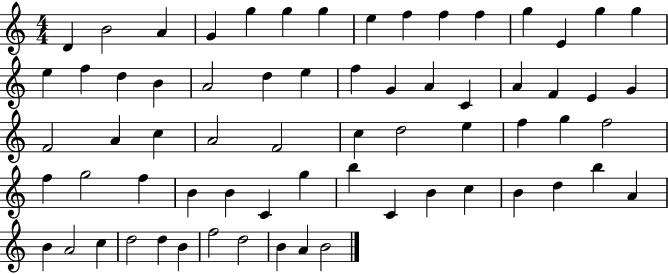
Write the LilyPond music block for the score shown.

{
  \clef treble
  \numericTimeSignature
  \time 4/4
  \key c \major
  d'4 b'2 a'4 | g'4 g''4 g''4 g''4 | e''4 f''4 f''4 f''4 | g''4 e'4 g''4 g''4 | \break e''4 f''4 d''4 b'4 | a'2 d''4 e''4 | f''4 g'4 a'4 c'4 | a'4 f'4 e'4 g'4 | \break f'2 a'4 c''4 | a'2 f'2 | c''4 d''2 e''4 | f''4 g''4 f''2 | \break f''4 g''2 f''4 | b'4 b'4 c'4 g''4 | b''4 c'4 b'4 c''4 | b'4 d''4 b''4 a'4 | \break b'4 a'2 c''4 | d''2 d''4 b'4 | f''2 d''2 | b'4 a'4 b'2 | \break \bar "|."
}